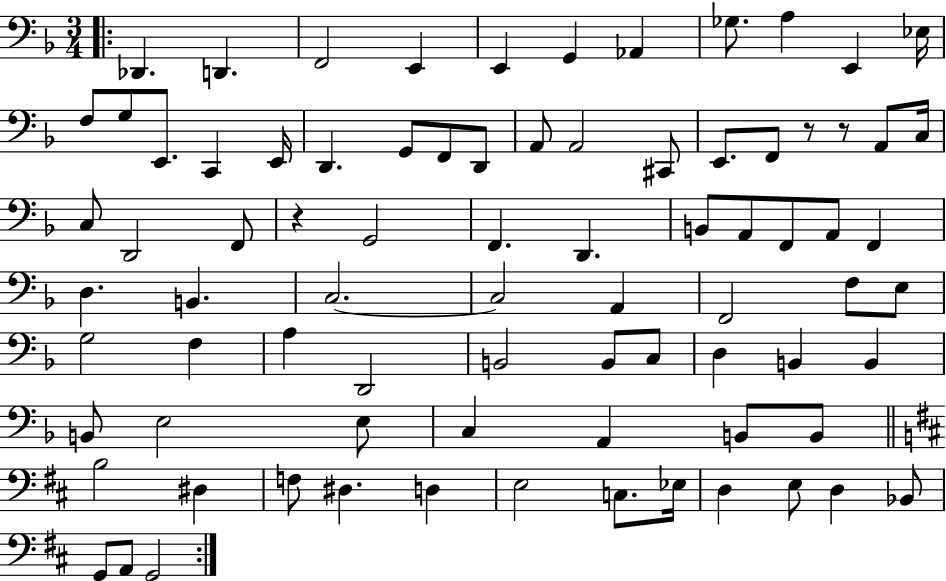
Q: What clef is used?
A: bass